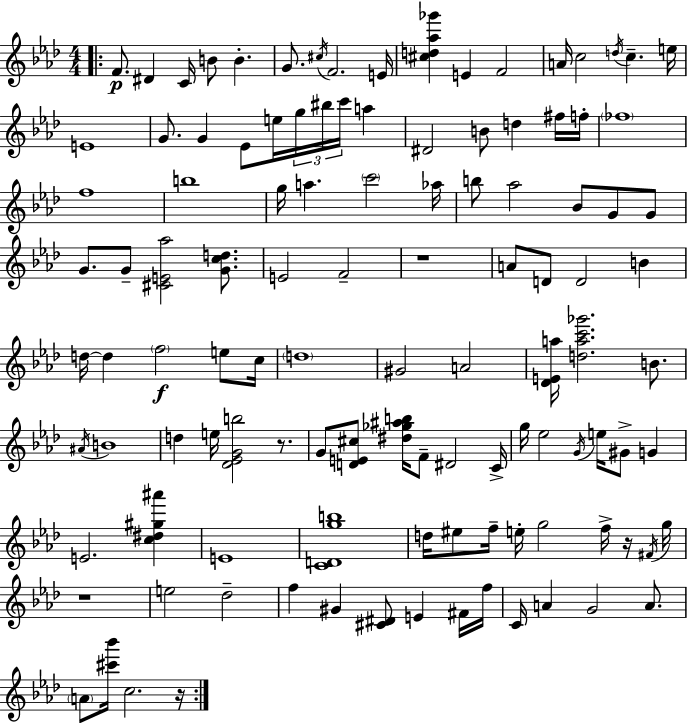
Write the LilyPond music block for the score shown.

{
  \clef treble
  \numericTimeSignature
  \time 4/4
  \key aes \major
  \repeat volta 2 { \bar ".|:" f'8.\p dis'4 c'16 b'8 b'4.-. | g'8. \acciaccatura { cis''16 } f'2. e'16 | <cis'' d'' aes'' ges'''>4 e'4 f'2 | a'16 c''2 \acciaccatura { d''16 } c''4.-- e''16 | \break e'1 | g'8. g'4 ees'8 e''16 \tuplet 3/2 { g''16 bis''16 c'''16 } a''4 | dis'2 b'8 d''4 fis''16 f''16-. | \parenthesize fes''1 | \break f''1 | b''1 | g''16 a''4. \parenthesize c'''2 aes''16 | b''8 aes''2 bes'8 g'8 g'8 | \break g'8. g'8-- <cis' e' aes''>2 <g' c'' d''>8. | e'2 f'2-- | r1 | a'8 d'8 d'2 b'4 | \break d''16~ d''4 \parenthesize f''2\f e''8 c''16 | \parenthesize d''1 | gis'2 a'2 | <des' e' a''>16 <d'' a'' c''' ges'''>2. b'8. | \break \acciaccatura { ais'16 } b'1 | d''4 e''16 <des' ees' g' b''>2 r8. | g'8 <d' e' cis''>8 <dis'' ges'' ais'' b''>16 f'8-- dis'2 c'16-> | g''16 ees''2 \acciaccatura { g'16 } e''16 gis'8-> g'4 | \break e'2. <c'' dis'' gis'' ais'''>4 | e'1 | <c' d' g'' b''>1 | d''16 eis''8 f''16-- e''16-. g''2 f''16-> r16 \acciaccatura { fis'16 } g''16 | \break r1 | e''2 des''2-- | f''4 gis'4 <cis' dis'>8 e'4 fis'16 f''16 | c'16 a'4 g'2 a'8. | \break \parenthesize a'8 <cis''' bes'''>16 c''2. r16 | }
}